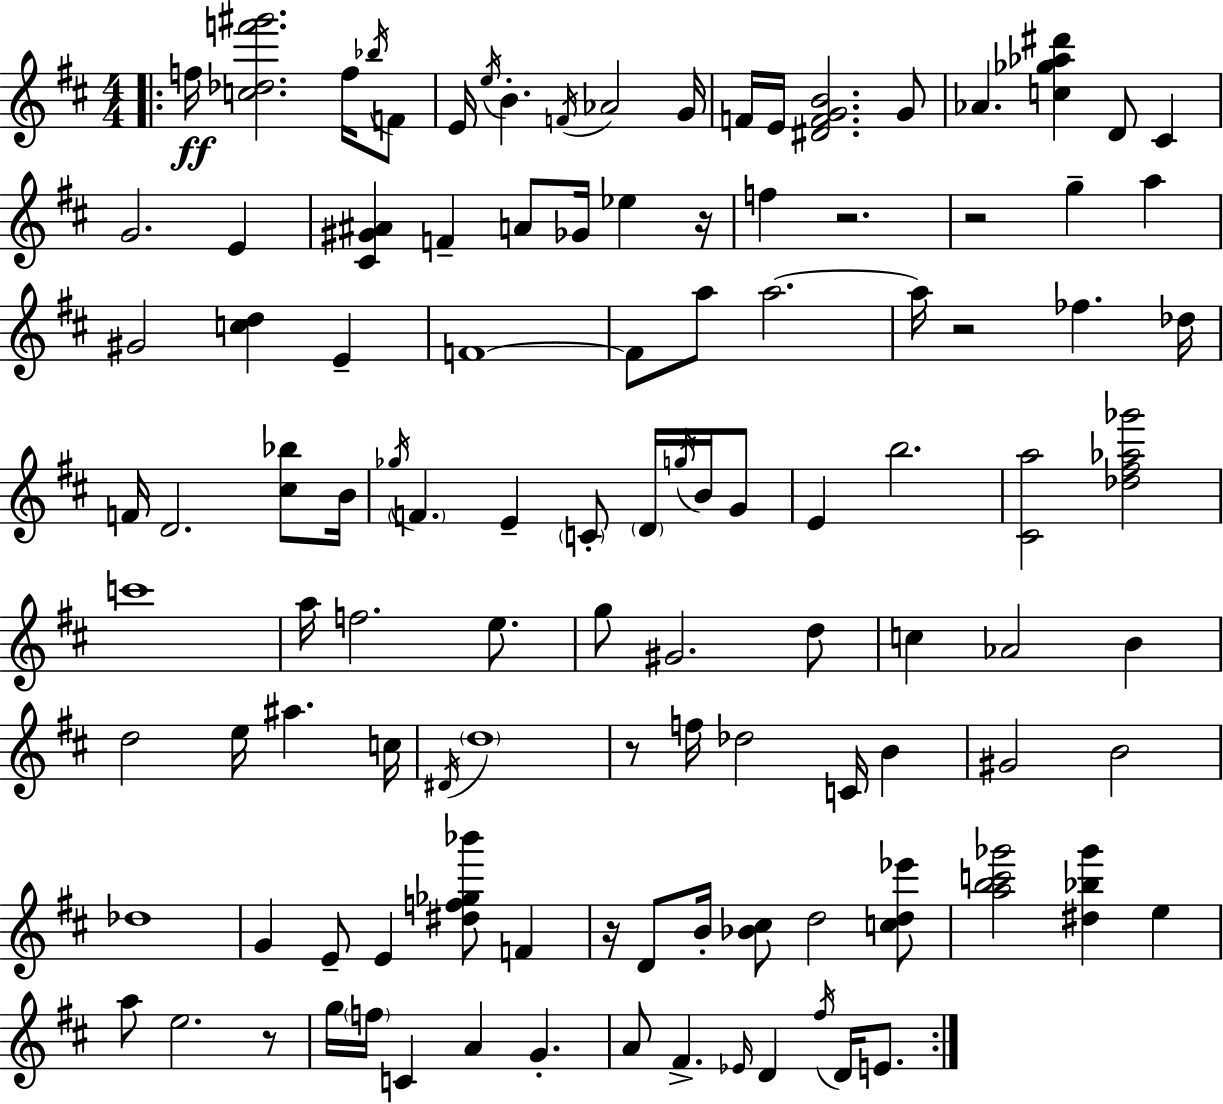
F5/s [C5,Db5,F6,G#6]/h. F5/s {Bb5/s} F4/e E4/s {E5/s} B4/q. {F4/s} Ab4/h G4/s F4/s E4/s [D#4,F4,G4,B4]/h. G4/e Ab4/q. [C5,Gb5,Ab5,D#6]/q D4/e C#4/q G4/h. E4/q [C#4,G#4,A#4]/q F4/q A4/e Gb4/s Eb5/q R/s F5/q R/h. R/h G5/q A5/q G#4/h [C5,D5]/q E4/q F4/w F4/e A5/e A5/h. A5/s R/h Fb5/q. Db5/s F4/s D4/h. [C#5,Bb5]/e B4/s {Gb5/s} F4/q. E4/q C4/e D4/s {G5/s} B4/s G4/e E4/q B5/h. [C#4,A5]/h [Db5,F#5,Ab5,Gb6]/h C6/w A5/s F5/h. E5/e. G5/e G#4/h. D5/e C5/q Ab4/h B4/q D5/h E5/s A#5/q. C5/s {D#4/s} D5/w R/e F5/s Db5/h C4/s B4/q G#4/h B4/h Db5/w G4/q E4/e E4/q [D#5,F5,Gb5,Bb6]/e F4/q R/s D4/e B4/s [Bb4,C#5]/e D5/h [C5,D5,Eb6]/e [A5,B5,C6,Gb6]/h [D#5,Bb5,Gb6]/q E5/q A5/e E5/h. R/e G5/s F5/s C4/q A4/q G4/q. A4/e F#4/q. {Eb4/s} D4/q {F#5/s} D4/s E4/e.